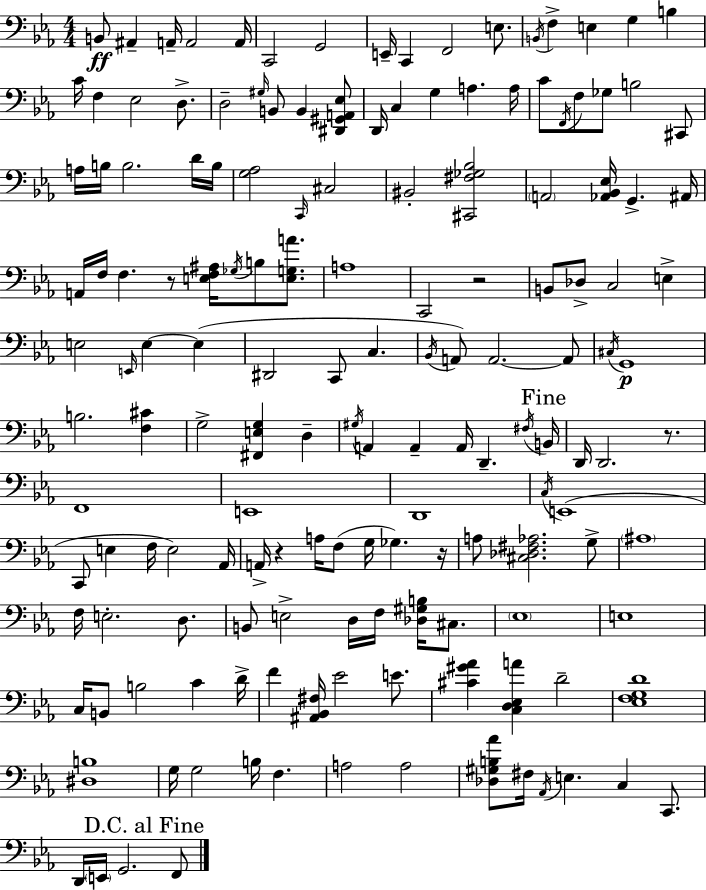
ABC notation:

X:1
T:
M:4/4
L:1/8
K:Cm clef=bass
!ff!=B,, !tenuto!^A,,2 !tenuto!=A,,/2 =A,,4 =A,,/2 | C,,4 G,,4 | !tenuto!=E,,/2 C,,2 F,,4 =E,3/2 | {/=B,,/2} !accent!F,2 =E,2 G,2 =B,2 |
C/2 F,2 E,4 !accent!D,3/2 | !tenuto!D,4 {^G,/2} =B,, =B,,2 [^D,,^G,,=A,,E,] | D,,/2 C,2 G,2 =A,3 =A,/2 | C {/F,,/2} F, _G, =B,4 ^C,, |
=A,/2 =B,/2 =B,6 D/2 =B,/2 | [G,A,]4 {C,,/2} ^C,4 | .^B,,4 [^C,,^F,_G,_B,]4 | =A,,4 [_A,,B,,E,]/2 !accent!G,,3 ^A,,/2 |
=A,,/2 F,/2 F,3 z [=E,F,^A,]/2 {/_G,/2} =B, [=E,=G,=A]3/2 | =A,8 | C,,4 z4 | =B,, !accent!_D, C,4 !accent!=E,2 |
=E,4 {=E,,/2} =E,2- (=E,2 | ^D,,4 C,, C,3 | {/B,,/2} =A,,) =A,,6- =A,, | {/^C,/2} !p!G,,8 |
=B,6 [F,^C]2 | !accent!G,4 [^F,,=E,G,]2 !tenuto!D,2 | {/^G,/2} =A,,2 !tenuto!=A,,2 =A,,/2 !tenuto!D,,3 {/^F,/2} =B,,/2 "^Fine"| D,,/2 D,,6 z3/2 |
F,,8 | =E,,8 | D,,8 | {/C,/2} (=E,,8 |
C,, =E,2 F,/2 =E,4) A,,/2 | !accent!=A,,/2 z2 =A,/2 (F, G,/2 _G,3) z/2 | =A, [^C,_D,^F,_A,]6 !accent!G, | ^A,8 |
F,/2 .=E,6 D,3/2 | =B,, !accent!=E,4 D,/2 F,/2 [_D,^G,=B,]/2 ^C,3/2 | E,8 | =E,8 |
C,/2 =B,, =B,4 C2 !accent!D/2 | F2 [^A,,B,,^F,]/2 E4 =E3/2 | [^C^GA]2 [=C,D,E,=A]2 !tenuto!D4 | [E,F,G,D]8 |
[^D,=B,]8 | G,/2 G,4 =B,/2 F,3 | =A,4 =A,4 | [_D,^G,=B,A] ^F,/2 {/A,,/2} =E,3 C,2 C,,3/2 |
D,,/2 =E,,/2 G,,6 F,, "^D.C. al Fine"|]